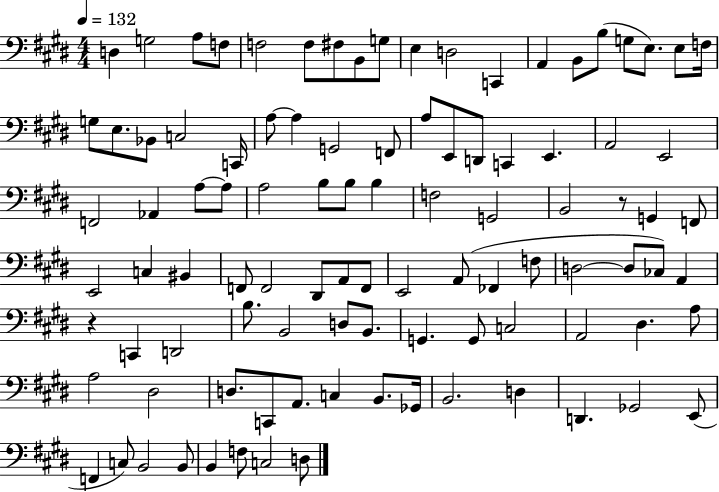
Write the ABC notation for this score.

X:1
T:
M:4/4
L:1/8
Q:1/4=132
K:E clef=bass
=D,2 =G,4 A, =F, | =F,4 =F, ^F, B,, =G, | E,2 =D,4 =C,,2 | A,,2 B,, (B, =G, E,3/2) E, =F,/2 |
=G, E,3/2 _B,, =C,4 =C,,/2 | A,- A,2 =G,,4 =F,, | A, E,, =D,, =C,,2 E,,3 | A,,4 E,,4 |
=F,,4 _A,,2 =A,- =A, | A,4 B, B, B,2 | =F,4 =G,,4 | B,,4 z =G,,2 =F,, |
E,,4 =C,2 ^B,,2 | =F,, =F,,4 D,, A,, =F,, | E,,4 (A,, _F,,2 =F, | =D,4- =D, _C,) A,,2 |
z2 =C,,2 =D,,4 | B,3/2 B,,4 =D, B,,3/2 | =G,,3 =G,, =C,4 | A,,4 D,3 A, |
A,4 D,4 | =D,3/2 =C,, A,,3/2 =C,2 B,,3/2 _G,,/2 | B,,6 =D,2 | =D,,3 _G,,4 (E,, |
=F,,2 =C,) B,,4 B,, | B,,2 =F, =C,4 =D, |]